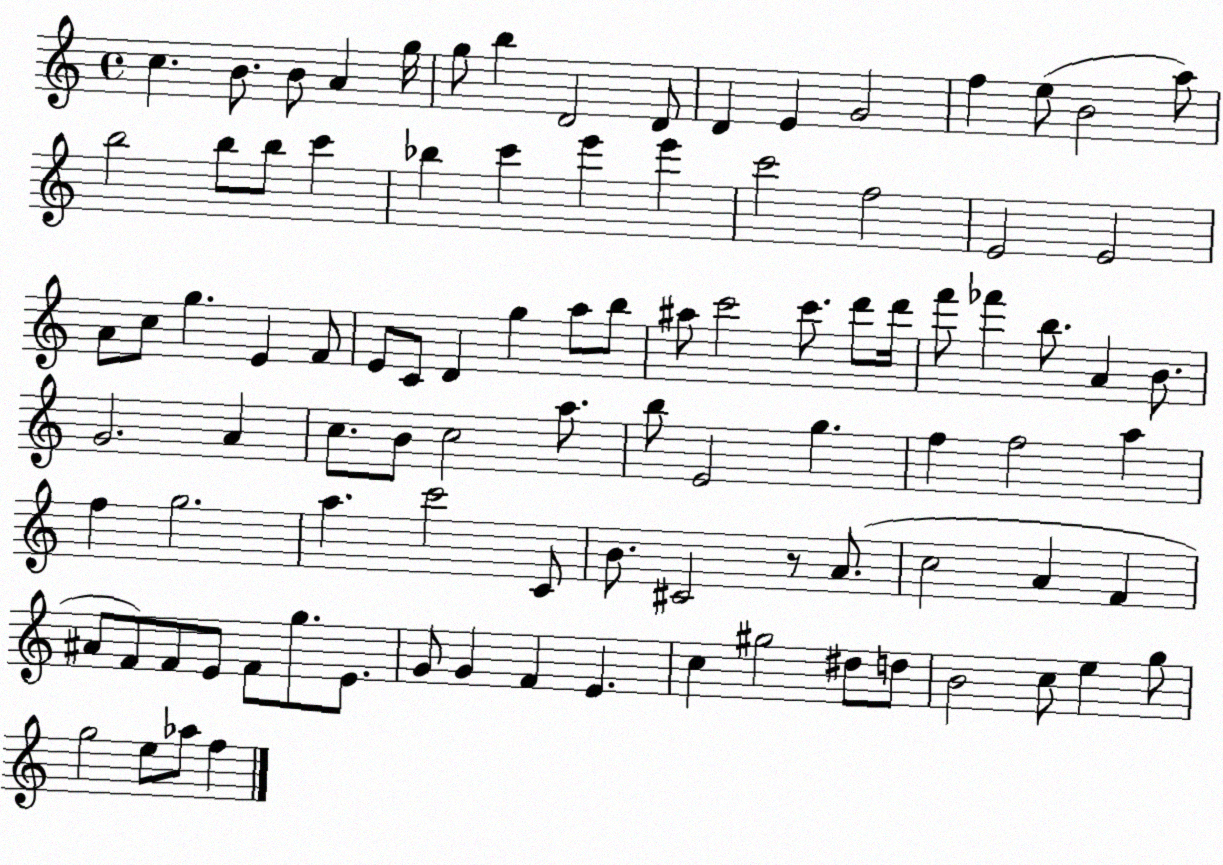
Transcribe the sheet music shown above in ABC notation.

X:1
T:
M:C
L:1/8
K:C
c3 B3/2 B A2 g/2 | g b2 D4 D | D2 E2 G4 | f2 (e B4 a) |
b4 b b c'2 | _b2 c'2 e'2 e'2 | c'4 f4 | E4 E4 |
A c g3 E2 F | E C D2 g2 a b | ^a c'4 c'3/2 d' d'/2 | f' _f'2 b3/2 A2 B3/2 |
G6 A2 | c3/2 B c4 a3/2 | b E4 g3 | f2 f4 a2 |
f2 g6 | a3 c'4 C | B3/2 ^C4 z (A3/2 | c4 A2 F2 |
^A F) F E F g3/2 E3/2 | G G2 F2 E3 | c2 ^g4 ^d =d | B4 c e2 g |
g4 e _a f2 |]